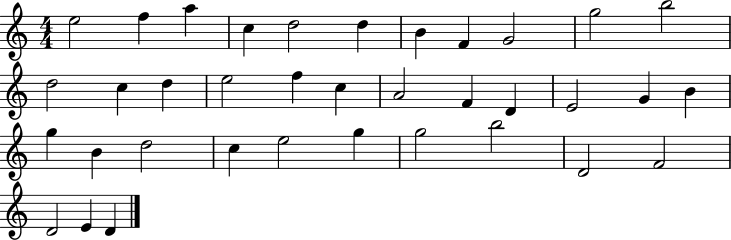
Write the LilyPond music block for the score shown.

{
  \clef treble
  \numericTimeSignature
  \time 4/4
  \key c \major
  e''2 f''4 a''4 | c''4 d''2 d''4 | b'4 f'4 g'2 | g''2 b''2 | \break d''2 c''4 d''4 | e''2 f''4 c''4 | a'2 f'4 d'4 | e'2 g'4 b'4 | \break g''4 b'4 d''2 | c''4 e''2 g''4 | g''2 b''2 | d'2 f'2 | \break d'2 e'4 d'4 | \bar "|."
}